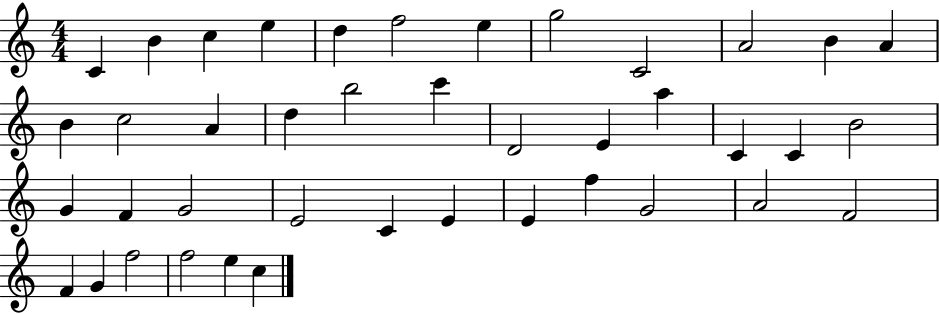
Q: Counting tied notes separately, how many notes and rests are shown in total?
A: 41